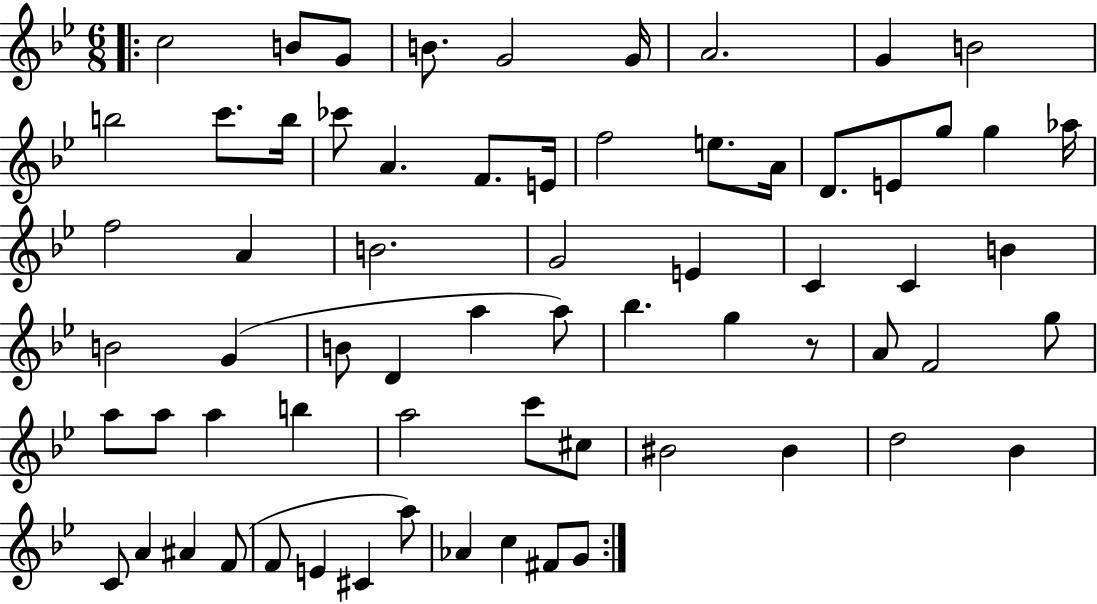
X:1
T:
M:6/8
L:1/8
K:Bb
|: c4 =B G | =B3/2 G4 G/2 | A6 | G2 =B4 |
=b4 c'3/2 =b/2 | _c' A3 F3/2 =E/2 | f4 =e3/2 A/2 | D3/2 =E g g2 _a/2 |
f4 A2 | =B6 | G4 =E2 | C2 C2 =B2 |
=B4 (G2 | =B D2 a2 a) | b3 g2 z | A F4 g |
a a a2 =b2 | a4 c' ^c | ^B4 ^B2 | d4 B2 |
C A2 ^A2 (F | F =E2 ^C2 a) | _A2 c2 ^F G :|